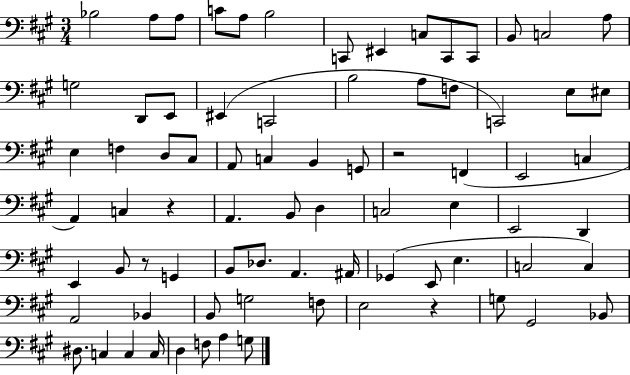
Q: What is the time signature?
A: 3/4